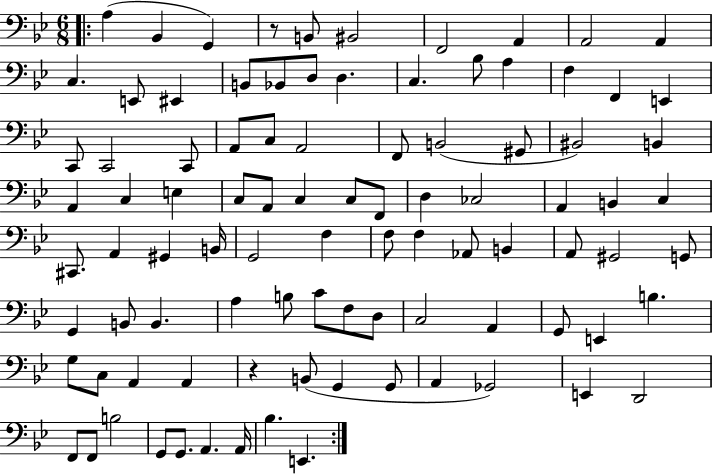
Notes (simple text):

A3/q Bb2/q G2/q R/e B2/e B#2/h F2/h A2/q A2/h A2/q C3/q. E2/e E#2/q B2/e Bb2/e D3/e D3/q. C3/q. Bb3/e A3/q F3/q F2/q E2/q C2/e C2/h C2/e A2/e C3/e A2/h F2/e B2/h G#2/e B#2/h B2/q A2/q C3/q E3/q C3/e A2/e C3/q C3/e F2/e D3/q Cb3/h A2/q B2/q C3/q C#2/e. A2/q G#2/q B2/s G2/h F3/q F3/e F3/q Ab2/e B2/q A2/e G#2/h G2/e G2/q B2/e B2/q. A3/q B3/e C4/e F3/e D3/e C3/h A2/q G2/e E2/q B3/q. G3/e C3/e A2/q A2/q R/q B2/e G2/q G2/e A2/q Gb2/h E2/q D2/h F2/e F2/e B3/h G2/e G2/e. A2/q. A2/s Bb3/q. E2/q.